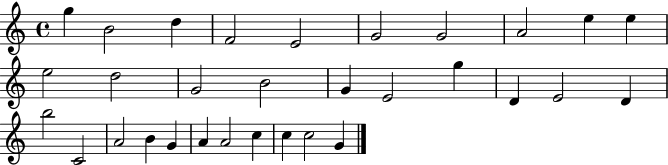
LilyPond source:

{
  \clef treble
  \time 4/4
  \defaultTimeSignature
  \key c \major
  g''4 b'2 d''4 | f'2 e'2 | g'2 g'2 | a'2 e''4 e''4 | \break e''2 d''2 | g'2 b'2 | g'4 e'2 g''4 | d'4 e'2 d'4 | \break b''2 c'2 | a'2 b'4 g'4 | a'4 a'2 c''4 | c''4 c''2 g'4 | \break \bar "|."
}